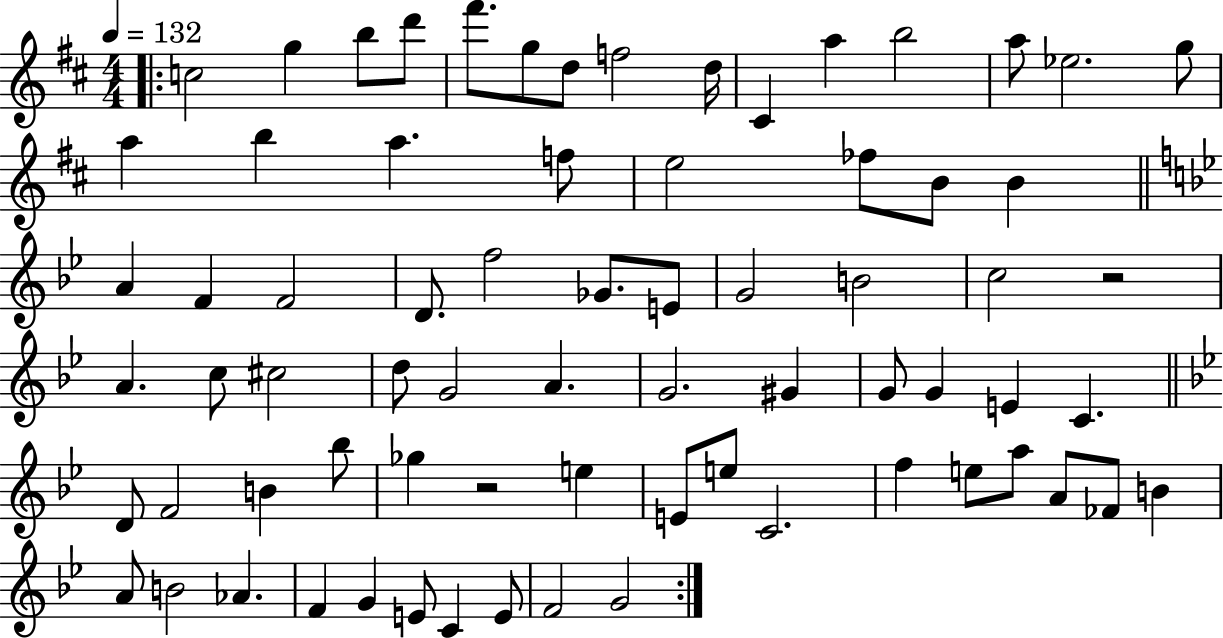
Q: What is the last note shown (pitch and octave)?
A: G4